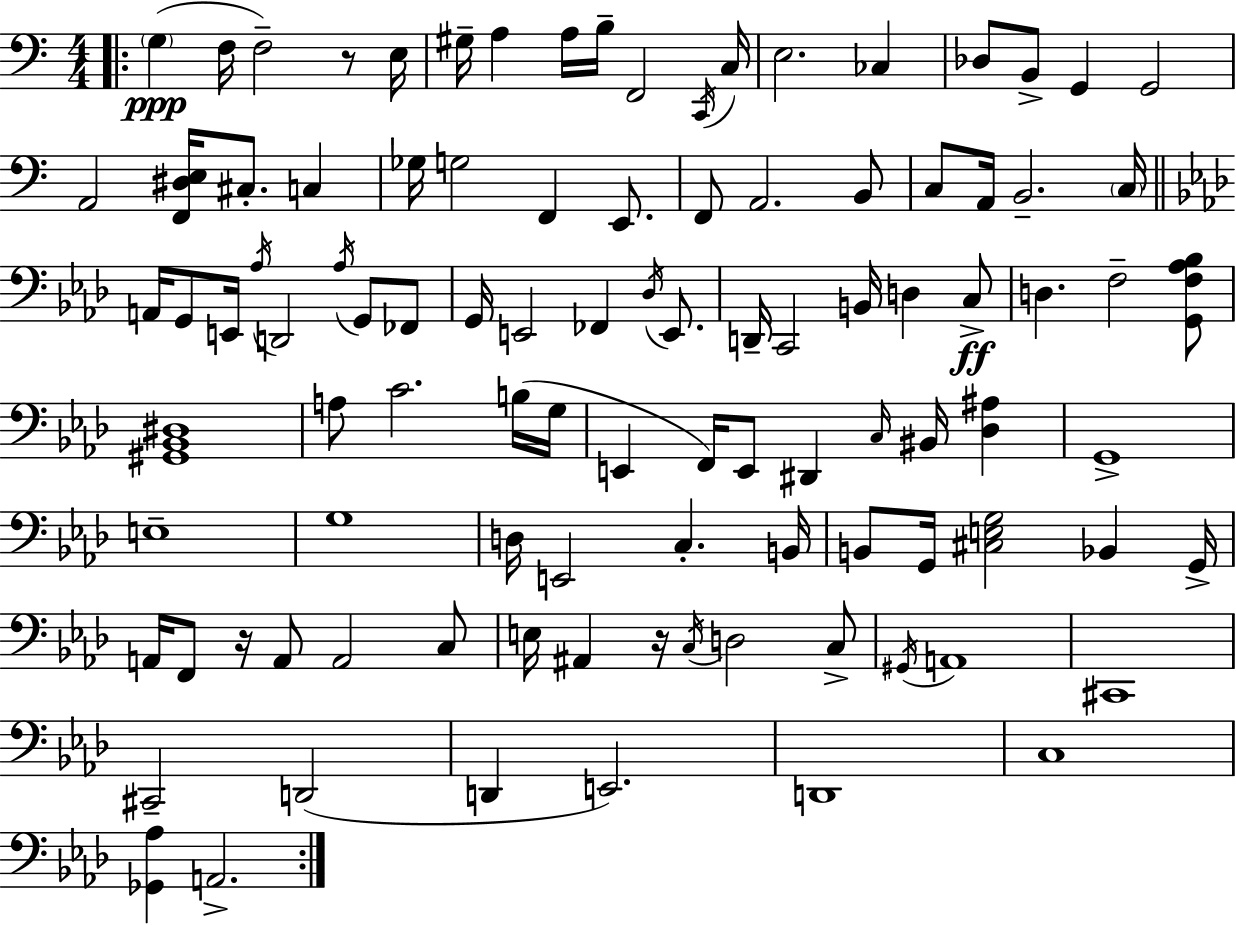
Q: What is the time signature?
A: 4/4